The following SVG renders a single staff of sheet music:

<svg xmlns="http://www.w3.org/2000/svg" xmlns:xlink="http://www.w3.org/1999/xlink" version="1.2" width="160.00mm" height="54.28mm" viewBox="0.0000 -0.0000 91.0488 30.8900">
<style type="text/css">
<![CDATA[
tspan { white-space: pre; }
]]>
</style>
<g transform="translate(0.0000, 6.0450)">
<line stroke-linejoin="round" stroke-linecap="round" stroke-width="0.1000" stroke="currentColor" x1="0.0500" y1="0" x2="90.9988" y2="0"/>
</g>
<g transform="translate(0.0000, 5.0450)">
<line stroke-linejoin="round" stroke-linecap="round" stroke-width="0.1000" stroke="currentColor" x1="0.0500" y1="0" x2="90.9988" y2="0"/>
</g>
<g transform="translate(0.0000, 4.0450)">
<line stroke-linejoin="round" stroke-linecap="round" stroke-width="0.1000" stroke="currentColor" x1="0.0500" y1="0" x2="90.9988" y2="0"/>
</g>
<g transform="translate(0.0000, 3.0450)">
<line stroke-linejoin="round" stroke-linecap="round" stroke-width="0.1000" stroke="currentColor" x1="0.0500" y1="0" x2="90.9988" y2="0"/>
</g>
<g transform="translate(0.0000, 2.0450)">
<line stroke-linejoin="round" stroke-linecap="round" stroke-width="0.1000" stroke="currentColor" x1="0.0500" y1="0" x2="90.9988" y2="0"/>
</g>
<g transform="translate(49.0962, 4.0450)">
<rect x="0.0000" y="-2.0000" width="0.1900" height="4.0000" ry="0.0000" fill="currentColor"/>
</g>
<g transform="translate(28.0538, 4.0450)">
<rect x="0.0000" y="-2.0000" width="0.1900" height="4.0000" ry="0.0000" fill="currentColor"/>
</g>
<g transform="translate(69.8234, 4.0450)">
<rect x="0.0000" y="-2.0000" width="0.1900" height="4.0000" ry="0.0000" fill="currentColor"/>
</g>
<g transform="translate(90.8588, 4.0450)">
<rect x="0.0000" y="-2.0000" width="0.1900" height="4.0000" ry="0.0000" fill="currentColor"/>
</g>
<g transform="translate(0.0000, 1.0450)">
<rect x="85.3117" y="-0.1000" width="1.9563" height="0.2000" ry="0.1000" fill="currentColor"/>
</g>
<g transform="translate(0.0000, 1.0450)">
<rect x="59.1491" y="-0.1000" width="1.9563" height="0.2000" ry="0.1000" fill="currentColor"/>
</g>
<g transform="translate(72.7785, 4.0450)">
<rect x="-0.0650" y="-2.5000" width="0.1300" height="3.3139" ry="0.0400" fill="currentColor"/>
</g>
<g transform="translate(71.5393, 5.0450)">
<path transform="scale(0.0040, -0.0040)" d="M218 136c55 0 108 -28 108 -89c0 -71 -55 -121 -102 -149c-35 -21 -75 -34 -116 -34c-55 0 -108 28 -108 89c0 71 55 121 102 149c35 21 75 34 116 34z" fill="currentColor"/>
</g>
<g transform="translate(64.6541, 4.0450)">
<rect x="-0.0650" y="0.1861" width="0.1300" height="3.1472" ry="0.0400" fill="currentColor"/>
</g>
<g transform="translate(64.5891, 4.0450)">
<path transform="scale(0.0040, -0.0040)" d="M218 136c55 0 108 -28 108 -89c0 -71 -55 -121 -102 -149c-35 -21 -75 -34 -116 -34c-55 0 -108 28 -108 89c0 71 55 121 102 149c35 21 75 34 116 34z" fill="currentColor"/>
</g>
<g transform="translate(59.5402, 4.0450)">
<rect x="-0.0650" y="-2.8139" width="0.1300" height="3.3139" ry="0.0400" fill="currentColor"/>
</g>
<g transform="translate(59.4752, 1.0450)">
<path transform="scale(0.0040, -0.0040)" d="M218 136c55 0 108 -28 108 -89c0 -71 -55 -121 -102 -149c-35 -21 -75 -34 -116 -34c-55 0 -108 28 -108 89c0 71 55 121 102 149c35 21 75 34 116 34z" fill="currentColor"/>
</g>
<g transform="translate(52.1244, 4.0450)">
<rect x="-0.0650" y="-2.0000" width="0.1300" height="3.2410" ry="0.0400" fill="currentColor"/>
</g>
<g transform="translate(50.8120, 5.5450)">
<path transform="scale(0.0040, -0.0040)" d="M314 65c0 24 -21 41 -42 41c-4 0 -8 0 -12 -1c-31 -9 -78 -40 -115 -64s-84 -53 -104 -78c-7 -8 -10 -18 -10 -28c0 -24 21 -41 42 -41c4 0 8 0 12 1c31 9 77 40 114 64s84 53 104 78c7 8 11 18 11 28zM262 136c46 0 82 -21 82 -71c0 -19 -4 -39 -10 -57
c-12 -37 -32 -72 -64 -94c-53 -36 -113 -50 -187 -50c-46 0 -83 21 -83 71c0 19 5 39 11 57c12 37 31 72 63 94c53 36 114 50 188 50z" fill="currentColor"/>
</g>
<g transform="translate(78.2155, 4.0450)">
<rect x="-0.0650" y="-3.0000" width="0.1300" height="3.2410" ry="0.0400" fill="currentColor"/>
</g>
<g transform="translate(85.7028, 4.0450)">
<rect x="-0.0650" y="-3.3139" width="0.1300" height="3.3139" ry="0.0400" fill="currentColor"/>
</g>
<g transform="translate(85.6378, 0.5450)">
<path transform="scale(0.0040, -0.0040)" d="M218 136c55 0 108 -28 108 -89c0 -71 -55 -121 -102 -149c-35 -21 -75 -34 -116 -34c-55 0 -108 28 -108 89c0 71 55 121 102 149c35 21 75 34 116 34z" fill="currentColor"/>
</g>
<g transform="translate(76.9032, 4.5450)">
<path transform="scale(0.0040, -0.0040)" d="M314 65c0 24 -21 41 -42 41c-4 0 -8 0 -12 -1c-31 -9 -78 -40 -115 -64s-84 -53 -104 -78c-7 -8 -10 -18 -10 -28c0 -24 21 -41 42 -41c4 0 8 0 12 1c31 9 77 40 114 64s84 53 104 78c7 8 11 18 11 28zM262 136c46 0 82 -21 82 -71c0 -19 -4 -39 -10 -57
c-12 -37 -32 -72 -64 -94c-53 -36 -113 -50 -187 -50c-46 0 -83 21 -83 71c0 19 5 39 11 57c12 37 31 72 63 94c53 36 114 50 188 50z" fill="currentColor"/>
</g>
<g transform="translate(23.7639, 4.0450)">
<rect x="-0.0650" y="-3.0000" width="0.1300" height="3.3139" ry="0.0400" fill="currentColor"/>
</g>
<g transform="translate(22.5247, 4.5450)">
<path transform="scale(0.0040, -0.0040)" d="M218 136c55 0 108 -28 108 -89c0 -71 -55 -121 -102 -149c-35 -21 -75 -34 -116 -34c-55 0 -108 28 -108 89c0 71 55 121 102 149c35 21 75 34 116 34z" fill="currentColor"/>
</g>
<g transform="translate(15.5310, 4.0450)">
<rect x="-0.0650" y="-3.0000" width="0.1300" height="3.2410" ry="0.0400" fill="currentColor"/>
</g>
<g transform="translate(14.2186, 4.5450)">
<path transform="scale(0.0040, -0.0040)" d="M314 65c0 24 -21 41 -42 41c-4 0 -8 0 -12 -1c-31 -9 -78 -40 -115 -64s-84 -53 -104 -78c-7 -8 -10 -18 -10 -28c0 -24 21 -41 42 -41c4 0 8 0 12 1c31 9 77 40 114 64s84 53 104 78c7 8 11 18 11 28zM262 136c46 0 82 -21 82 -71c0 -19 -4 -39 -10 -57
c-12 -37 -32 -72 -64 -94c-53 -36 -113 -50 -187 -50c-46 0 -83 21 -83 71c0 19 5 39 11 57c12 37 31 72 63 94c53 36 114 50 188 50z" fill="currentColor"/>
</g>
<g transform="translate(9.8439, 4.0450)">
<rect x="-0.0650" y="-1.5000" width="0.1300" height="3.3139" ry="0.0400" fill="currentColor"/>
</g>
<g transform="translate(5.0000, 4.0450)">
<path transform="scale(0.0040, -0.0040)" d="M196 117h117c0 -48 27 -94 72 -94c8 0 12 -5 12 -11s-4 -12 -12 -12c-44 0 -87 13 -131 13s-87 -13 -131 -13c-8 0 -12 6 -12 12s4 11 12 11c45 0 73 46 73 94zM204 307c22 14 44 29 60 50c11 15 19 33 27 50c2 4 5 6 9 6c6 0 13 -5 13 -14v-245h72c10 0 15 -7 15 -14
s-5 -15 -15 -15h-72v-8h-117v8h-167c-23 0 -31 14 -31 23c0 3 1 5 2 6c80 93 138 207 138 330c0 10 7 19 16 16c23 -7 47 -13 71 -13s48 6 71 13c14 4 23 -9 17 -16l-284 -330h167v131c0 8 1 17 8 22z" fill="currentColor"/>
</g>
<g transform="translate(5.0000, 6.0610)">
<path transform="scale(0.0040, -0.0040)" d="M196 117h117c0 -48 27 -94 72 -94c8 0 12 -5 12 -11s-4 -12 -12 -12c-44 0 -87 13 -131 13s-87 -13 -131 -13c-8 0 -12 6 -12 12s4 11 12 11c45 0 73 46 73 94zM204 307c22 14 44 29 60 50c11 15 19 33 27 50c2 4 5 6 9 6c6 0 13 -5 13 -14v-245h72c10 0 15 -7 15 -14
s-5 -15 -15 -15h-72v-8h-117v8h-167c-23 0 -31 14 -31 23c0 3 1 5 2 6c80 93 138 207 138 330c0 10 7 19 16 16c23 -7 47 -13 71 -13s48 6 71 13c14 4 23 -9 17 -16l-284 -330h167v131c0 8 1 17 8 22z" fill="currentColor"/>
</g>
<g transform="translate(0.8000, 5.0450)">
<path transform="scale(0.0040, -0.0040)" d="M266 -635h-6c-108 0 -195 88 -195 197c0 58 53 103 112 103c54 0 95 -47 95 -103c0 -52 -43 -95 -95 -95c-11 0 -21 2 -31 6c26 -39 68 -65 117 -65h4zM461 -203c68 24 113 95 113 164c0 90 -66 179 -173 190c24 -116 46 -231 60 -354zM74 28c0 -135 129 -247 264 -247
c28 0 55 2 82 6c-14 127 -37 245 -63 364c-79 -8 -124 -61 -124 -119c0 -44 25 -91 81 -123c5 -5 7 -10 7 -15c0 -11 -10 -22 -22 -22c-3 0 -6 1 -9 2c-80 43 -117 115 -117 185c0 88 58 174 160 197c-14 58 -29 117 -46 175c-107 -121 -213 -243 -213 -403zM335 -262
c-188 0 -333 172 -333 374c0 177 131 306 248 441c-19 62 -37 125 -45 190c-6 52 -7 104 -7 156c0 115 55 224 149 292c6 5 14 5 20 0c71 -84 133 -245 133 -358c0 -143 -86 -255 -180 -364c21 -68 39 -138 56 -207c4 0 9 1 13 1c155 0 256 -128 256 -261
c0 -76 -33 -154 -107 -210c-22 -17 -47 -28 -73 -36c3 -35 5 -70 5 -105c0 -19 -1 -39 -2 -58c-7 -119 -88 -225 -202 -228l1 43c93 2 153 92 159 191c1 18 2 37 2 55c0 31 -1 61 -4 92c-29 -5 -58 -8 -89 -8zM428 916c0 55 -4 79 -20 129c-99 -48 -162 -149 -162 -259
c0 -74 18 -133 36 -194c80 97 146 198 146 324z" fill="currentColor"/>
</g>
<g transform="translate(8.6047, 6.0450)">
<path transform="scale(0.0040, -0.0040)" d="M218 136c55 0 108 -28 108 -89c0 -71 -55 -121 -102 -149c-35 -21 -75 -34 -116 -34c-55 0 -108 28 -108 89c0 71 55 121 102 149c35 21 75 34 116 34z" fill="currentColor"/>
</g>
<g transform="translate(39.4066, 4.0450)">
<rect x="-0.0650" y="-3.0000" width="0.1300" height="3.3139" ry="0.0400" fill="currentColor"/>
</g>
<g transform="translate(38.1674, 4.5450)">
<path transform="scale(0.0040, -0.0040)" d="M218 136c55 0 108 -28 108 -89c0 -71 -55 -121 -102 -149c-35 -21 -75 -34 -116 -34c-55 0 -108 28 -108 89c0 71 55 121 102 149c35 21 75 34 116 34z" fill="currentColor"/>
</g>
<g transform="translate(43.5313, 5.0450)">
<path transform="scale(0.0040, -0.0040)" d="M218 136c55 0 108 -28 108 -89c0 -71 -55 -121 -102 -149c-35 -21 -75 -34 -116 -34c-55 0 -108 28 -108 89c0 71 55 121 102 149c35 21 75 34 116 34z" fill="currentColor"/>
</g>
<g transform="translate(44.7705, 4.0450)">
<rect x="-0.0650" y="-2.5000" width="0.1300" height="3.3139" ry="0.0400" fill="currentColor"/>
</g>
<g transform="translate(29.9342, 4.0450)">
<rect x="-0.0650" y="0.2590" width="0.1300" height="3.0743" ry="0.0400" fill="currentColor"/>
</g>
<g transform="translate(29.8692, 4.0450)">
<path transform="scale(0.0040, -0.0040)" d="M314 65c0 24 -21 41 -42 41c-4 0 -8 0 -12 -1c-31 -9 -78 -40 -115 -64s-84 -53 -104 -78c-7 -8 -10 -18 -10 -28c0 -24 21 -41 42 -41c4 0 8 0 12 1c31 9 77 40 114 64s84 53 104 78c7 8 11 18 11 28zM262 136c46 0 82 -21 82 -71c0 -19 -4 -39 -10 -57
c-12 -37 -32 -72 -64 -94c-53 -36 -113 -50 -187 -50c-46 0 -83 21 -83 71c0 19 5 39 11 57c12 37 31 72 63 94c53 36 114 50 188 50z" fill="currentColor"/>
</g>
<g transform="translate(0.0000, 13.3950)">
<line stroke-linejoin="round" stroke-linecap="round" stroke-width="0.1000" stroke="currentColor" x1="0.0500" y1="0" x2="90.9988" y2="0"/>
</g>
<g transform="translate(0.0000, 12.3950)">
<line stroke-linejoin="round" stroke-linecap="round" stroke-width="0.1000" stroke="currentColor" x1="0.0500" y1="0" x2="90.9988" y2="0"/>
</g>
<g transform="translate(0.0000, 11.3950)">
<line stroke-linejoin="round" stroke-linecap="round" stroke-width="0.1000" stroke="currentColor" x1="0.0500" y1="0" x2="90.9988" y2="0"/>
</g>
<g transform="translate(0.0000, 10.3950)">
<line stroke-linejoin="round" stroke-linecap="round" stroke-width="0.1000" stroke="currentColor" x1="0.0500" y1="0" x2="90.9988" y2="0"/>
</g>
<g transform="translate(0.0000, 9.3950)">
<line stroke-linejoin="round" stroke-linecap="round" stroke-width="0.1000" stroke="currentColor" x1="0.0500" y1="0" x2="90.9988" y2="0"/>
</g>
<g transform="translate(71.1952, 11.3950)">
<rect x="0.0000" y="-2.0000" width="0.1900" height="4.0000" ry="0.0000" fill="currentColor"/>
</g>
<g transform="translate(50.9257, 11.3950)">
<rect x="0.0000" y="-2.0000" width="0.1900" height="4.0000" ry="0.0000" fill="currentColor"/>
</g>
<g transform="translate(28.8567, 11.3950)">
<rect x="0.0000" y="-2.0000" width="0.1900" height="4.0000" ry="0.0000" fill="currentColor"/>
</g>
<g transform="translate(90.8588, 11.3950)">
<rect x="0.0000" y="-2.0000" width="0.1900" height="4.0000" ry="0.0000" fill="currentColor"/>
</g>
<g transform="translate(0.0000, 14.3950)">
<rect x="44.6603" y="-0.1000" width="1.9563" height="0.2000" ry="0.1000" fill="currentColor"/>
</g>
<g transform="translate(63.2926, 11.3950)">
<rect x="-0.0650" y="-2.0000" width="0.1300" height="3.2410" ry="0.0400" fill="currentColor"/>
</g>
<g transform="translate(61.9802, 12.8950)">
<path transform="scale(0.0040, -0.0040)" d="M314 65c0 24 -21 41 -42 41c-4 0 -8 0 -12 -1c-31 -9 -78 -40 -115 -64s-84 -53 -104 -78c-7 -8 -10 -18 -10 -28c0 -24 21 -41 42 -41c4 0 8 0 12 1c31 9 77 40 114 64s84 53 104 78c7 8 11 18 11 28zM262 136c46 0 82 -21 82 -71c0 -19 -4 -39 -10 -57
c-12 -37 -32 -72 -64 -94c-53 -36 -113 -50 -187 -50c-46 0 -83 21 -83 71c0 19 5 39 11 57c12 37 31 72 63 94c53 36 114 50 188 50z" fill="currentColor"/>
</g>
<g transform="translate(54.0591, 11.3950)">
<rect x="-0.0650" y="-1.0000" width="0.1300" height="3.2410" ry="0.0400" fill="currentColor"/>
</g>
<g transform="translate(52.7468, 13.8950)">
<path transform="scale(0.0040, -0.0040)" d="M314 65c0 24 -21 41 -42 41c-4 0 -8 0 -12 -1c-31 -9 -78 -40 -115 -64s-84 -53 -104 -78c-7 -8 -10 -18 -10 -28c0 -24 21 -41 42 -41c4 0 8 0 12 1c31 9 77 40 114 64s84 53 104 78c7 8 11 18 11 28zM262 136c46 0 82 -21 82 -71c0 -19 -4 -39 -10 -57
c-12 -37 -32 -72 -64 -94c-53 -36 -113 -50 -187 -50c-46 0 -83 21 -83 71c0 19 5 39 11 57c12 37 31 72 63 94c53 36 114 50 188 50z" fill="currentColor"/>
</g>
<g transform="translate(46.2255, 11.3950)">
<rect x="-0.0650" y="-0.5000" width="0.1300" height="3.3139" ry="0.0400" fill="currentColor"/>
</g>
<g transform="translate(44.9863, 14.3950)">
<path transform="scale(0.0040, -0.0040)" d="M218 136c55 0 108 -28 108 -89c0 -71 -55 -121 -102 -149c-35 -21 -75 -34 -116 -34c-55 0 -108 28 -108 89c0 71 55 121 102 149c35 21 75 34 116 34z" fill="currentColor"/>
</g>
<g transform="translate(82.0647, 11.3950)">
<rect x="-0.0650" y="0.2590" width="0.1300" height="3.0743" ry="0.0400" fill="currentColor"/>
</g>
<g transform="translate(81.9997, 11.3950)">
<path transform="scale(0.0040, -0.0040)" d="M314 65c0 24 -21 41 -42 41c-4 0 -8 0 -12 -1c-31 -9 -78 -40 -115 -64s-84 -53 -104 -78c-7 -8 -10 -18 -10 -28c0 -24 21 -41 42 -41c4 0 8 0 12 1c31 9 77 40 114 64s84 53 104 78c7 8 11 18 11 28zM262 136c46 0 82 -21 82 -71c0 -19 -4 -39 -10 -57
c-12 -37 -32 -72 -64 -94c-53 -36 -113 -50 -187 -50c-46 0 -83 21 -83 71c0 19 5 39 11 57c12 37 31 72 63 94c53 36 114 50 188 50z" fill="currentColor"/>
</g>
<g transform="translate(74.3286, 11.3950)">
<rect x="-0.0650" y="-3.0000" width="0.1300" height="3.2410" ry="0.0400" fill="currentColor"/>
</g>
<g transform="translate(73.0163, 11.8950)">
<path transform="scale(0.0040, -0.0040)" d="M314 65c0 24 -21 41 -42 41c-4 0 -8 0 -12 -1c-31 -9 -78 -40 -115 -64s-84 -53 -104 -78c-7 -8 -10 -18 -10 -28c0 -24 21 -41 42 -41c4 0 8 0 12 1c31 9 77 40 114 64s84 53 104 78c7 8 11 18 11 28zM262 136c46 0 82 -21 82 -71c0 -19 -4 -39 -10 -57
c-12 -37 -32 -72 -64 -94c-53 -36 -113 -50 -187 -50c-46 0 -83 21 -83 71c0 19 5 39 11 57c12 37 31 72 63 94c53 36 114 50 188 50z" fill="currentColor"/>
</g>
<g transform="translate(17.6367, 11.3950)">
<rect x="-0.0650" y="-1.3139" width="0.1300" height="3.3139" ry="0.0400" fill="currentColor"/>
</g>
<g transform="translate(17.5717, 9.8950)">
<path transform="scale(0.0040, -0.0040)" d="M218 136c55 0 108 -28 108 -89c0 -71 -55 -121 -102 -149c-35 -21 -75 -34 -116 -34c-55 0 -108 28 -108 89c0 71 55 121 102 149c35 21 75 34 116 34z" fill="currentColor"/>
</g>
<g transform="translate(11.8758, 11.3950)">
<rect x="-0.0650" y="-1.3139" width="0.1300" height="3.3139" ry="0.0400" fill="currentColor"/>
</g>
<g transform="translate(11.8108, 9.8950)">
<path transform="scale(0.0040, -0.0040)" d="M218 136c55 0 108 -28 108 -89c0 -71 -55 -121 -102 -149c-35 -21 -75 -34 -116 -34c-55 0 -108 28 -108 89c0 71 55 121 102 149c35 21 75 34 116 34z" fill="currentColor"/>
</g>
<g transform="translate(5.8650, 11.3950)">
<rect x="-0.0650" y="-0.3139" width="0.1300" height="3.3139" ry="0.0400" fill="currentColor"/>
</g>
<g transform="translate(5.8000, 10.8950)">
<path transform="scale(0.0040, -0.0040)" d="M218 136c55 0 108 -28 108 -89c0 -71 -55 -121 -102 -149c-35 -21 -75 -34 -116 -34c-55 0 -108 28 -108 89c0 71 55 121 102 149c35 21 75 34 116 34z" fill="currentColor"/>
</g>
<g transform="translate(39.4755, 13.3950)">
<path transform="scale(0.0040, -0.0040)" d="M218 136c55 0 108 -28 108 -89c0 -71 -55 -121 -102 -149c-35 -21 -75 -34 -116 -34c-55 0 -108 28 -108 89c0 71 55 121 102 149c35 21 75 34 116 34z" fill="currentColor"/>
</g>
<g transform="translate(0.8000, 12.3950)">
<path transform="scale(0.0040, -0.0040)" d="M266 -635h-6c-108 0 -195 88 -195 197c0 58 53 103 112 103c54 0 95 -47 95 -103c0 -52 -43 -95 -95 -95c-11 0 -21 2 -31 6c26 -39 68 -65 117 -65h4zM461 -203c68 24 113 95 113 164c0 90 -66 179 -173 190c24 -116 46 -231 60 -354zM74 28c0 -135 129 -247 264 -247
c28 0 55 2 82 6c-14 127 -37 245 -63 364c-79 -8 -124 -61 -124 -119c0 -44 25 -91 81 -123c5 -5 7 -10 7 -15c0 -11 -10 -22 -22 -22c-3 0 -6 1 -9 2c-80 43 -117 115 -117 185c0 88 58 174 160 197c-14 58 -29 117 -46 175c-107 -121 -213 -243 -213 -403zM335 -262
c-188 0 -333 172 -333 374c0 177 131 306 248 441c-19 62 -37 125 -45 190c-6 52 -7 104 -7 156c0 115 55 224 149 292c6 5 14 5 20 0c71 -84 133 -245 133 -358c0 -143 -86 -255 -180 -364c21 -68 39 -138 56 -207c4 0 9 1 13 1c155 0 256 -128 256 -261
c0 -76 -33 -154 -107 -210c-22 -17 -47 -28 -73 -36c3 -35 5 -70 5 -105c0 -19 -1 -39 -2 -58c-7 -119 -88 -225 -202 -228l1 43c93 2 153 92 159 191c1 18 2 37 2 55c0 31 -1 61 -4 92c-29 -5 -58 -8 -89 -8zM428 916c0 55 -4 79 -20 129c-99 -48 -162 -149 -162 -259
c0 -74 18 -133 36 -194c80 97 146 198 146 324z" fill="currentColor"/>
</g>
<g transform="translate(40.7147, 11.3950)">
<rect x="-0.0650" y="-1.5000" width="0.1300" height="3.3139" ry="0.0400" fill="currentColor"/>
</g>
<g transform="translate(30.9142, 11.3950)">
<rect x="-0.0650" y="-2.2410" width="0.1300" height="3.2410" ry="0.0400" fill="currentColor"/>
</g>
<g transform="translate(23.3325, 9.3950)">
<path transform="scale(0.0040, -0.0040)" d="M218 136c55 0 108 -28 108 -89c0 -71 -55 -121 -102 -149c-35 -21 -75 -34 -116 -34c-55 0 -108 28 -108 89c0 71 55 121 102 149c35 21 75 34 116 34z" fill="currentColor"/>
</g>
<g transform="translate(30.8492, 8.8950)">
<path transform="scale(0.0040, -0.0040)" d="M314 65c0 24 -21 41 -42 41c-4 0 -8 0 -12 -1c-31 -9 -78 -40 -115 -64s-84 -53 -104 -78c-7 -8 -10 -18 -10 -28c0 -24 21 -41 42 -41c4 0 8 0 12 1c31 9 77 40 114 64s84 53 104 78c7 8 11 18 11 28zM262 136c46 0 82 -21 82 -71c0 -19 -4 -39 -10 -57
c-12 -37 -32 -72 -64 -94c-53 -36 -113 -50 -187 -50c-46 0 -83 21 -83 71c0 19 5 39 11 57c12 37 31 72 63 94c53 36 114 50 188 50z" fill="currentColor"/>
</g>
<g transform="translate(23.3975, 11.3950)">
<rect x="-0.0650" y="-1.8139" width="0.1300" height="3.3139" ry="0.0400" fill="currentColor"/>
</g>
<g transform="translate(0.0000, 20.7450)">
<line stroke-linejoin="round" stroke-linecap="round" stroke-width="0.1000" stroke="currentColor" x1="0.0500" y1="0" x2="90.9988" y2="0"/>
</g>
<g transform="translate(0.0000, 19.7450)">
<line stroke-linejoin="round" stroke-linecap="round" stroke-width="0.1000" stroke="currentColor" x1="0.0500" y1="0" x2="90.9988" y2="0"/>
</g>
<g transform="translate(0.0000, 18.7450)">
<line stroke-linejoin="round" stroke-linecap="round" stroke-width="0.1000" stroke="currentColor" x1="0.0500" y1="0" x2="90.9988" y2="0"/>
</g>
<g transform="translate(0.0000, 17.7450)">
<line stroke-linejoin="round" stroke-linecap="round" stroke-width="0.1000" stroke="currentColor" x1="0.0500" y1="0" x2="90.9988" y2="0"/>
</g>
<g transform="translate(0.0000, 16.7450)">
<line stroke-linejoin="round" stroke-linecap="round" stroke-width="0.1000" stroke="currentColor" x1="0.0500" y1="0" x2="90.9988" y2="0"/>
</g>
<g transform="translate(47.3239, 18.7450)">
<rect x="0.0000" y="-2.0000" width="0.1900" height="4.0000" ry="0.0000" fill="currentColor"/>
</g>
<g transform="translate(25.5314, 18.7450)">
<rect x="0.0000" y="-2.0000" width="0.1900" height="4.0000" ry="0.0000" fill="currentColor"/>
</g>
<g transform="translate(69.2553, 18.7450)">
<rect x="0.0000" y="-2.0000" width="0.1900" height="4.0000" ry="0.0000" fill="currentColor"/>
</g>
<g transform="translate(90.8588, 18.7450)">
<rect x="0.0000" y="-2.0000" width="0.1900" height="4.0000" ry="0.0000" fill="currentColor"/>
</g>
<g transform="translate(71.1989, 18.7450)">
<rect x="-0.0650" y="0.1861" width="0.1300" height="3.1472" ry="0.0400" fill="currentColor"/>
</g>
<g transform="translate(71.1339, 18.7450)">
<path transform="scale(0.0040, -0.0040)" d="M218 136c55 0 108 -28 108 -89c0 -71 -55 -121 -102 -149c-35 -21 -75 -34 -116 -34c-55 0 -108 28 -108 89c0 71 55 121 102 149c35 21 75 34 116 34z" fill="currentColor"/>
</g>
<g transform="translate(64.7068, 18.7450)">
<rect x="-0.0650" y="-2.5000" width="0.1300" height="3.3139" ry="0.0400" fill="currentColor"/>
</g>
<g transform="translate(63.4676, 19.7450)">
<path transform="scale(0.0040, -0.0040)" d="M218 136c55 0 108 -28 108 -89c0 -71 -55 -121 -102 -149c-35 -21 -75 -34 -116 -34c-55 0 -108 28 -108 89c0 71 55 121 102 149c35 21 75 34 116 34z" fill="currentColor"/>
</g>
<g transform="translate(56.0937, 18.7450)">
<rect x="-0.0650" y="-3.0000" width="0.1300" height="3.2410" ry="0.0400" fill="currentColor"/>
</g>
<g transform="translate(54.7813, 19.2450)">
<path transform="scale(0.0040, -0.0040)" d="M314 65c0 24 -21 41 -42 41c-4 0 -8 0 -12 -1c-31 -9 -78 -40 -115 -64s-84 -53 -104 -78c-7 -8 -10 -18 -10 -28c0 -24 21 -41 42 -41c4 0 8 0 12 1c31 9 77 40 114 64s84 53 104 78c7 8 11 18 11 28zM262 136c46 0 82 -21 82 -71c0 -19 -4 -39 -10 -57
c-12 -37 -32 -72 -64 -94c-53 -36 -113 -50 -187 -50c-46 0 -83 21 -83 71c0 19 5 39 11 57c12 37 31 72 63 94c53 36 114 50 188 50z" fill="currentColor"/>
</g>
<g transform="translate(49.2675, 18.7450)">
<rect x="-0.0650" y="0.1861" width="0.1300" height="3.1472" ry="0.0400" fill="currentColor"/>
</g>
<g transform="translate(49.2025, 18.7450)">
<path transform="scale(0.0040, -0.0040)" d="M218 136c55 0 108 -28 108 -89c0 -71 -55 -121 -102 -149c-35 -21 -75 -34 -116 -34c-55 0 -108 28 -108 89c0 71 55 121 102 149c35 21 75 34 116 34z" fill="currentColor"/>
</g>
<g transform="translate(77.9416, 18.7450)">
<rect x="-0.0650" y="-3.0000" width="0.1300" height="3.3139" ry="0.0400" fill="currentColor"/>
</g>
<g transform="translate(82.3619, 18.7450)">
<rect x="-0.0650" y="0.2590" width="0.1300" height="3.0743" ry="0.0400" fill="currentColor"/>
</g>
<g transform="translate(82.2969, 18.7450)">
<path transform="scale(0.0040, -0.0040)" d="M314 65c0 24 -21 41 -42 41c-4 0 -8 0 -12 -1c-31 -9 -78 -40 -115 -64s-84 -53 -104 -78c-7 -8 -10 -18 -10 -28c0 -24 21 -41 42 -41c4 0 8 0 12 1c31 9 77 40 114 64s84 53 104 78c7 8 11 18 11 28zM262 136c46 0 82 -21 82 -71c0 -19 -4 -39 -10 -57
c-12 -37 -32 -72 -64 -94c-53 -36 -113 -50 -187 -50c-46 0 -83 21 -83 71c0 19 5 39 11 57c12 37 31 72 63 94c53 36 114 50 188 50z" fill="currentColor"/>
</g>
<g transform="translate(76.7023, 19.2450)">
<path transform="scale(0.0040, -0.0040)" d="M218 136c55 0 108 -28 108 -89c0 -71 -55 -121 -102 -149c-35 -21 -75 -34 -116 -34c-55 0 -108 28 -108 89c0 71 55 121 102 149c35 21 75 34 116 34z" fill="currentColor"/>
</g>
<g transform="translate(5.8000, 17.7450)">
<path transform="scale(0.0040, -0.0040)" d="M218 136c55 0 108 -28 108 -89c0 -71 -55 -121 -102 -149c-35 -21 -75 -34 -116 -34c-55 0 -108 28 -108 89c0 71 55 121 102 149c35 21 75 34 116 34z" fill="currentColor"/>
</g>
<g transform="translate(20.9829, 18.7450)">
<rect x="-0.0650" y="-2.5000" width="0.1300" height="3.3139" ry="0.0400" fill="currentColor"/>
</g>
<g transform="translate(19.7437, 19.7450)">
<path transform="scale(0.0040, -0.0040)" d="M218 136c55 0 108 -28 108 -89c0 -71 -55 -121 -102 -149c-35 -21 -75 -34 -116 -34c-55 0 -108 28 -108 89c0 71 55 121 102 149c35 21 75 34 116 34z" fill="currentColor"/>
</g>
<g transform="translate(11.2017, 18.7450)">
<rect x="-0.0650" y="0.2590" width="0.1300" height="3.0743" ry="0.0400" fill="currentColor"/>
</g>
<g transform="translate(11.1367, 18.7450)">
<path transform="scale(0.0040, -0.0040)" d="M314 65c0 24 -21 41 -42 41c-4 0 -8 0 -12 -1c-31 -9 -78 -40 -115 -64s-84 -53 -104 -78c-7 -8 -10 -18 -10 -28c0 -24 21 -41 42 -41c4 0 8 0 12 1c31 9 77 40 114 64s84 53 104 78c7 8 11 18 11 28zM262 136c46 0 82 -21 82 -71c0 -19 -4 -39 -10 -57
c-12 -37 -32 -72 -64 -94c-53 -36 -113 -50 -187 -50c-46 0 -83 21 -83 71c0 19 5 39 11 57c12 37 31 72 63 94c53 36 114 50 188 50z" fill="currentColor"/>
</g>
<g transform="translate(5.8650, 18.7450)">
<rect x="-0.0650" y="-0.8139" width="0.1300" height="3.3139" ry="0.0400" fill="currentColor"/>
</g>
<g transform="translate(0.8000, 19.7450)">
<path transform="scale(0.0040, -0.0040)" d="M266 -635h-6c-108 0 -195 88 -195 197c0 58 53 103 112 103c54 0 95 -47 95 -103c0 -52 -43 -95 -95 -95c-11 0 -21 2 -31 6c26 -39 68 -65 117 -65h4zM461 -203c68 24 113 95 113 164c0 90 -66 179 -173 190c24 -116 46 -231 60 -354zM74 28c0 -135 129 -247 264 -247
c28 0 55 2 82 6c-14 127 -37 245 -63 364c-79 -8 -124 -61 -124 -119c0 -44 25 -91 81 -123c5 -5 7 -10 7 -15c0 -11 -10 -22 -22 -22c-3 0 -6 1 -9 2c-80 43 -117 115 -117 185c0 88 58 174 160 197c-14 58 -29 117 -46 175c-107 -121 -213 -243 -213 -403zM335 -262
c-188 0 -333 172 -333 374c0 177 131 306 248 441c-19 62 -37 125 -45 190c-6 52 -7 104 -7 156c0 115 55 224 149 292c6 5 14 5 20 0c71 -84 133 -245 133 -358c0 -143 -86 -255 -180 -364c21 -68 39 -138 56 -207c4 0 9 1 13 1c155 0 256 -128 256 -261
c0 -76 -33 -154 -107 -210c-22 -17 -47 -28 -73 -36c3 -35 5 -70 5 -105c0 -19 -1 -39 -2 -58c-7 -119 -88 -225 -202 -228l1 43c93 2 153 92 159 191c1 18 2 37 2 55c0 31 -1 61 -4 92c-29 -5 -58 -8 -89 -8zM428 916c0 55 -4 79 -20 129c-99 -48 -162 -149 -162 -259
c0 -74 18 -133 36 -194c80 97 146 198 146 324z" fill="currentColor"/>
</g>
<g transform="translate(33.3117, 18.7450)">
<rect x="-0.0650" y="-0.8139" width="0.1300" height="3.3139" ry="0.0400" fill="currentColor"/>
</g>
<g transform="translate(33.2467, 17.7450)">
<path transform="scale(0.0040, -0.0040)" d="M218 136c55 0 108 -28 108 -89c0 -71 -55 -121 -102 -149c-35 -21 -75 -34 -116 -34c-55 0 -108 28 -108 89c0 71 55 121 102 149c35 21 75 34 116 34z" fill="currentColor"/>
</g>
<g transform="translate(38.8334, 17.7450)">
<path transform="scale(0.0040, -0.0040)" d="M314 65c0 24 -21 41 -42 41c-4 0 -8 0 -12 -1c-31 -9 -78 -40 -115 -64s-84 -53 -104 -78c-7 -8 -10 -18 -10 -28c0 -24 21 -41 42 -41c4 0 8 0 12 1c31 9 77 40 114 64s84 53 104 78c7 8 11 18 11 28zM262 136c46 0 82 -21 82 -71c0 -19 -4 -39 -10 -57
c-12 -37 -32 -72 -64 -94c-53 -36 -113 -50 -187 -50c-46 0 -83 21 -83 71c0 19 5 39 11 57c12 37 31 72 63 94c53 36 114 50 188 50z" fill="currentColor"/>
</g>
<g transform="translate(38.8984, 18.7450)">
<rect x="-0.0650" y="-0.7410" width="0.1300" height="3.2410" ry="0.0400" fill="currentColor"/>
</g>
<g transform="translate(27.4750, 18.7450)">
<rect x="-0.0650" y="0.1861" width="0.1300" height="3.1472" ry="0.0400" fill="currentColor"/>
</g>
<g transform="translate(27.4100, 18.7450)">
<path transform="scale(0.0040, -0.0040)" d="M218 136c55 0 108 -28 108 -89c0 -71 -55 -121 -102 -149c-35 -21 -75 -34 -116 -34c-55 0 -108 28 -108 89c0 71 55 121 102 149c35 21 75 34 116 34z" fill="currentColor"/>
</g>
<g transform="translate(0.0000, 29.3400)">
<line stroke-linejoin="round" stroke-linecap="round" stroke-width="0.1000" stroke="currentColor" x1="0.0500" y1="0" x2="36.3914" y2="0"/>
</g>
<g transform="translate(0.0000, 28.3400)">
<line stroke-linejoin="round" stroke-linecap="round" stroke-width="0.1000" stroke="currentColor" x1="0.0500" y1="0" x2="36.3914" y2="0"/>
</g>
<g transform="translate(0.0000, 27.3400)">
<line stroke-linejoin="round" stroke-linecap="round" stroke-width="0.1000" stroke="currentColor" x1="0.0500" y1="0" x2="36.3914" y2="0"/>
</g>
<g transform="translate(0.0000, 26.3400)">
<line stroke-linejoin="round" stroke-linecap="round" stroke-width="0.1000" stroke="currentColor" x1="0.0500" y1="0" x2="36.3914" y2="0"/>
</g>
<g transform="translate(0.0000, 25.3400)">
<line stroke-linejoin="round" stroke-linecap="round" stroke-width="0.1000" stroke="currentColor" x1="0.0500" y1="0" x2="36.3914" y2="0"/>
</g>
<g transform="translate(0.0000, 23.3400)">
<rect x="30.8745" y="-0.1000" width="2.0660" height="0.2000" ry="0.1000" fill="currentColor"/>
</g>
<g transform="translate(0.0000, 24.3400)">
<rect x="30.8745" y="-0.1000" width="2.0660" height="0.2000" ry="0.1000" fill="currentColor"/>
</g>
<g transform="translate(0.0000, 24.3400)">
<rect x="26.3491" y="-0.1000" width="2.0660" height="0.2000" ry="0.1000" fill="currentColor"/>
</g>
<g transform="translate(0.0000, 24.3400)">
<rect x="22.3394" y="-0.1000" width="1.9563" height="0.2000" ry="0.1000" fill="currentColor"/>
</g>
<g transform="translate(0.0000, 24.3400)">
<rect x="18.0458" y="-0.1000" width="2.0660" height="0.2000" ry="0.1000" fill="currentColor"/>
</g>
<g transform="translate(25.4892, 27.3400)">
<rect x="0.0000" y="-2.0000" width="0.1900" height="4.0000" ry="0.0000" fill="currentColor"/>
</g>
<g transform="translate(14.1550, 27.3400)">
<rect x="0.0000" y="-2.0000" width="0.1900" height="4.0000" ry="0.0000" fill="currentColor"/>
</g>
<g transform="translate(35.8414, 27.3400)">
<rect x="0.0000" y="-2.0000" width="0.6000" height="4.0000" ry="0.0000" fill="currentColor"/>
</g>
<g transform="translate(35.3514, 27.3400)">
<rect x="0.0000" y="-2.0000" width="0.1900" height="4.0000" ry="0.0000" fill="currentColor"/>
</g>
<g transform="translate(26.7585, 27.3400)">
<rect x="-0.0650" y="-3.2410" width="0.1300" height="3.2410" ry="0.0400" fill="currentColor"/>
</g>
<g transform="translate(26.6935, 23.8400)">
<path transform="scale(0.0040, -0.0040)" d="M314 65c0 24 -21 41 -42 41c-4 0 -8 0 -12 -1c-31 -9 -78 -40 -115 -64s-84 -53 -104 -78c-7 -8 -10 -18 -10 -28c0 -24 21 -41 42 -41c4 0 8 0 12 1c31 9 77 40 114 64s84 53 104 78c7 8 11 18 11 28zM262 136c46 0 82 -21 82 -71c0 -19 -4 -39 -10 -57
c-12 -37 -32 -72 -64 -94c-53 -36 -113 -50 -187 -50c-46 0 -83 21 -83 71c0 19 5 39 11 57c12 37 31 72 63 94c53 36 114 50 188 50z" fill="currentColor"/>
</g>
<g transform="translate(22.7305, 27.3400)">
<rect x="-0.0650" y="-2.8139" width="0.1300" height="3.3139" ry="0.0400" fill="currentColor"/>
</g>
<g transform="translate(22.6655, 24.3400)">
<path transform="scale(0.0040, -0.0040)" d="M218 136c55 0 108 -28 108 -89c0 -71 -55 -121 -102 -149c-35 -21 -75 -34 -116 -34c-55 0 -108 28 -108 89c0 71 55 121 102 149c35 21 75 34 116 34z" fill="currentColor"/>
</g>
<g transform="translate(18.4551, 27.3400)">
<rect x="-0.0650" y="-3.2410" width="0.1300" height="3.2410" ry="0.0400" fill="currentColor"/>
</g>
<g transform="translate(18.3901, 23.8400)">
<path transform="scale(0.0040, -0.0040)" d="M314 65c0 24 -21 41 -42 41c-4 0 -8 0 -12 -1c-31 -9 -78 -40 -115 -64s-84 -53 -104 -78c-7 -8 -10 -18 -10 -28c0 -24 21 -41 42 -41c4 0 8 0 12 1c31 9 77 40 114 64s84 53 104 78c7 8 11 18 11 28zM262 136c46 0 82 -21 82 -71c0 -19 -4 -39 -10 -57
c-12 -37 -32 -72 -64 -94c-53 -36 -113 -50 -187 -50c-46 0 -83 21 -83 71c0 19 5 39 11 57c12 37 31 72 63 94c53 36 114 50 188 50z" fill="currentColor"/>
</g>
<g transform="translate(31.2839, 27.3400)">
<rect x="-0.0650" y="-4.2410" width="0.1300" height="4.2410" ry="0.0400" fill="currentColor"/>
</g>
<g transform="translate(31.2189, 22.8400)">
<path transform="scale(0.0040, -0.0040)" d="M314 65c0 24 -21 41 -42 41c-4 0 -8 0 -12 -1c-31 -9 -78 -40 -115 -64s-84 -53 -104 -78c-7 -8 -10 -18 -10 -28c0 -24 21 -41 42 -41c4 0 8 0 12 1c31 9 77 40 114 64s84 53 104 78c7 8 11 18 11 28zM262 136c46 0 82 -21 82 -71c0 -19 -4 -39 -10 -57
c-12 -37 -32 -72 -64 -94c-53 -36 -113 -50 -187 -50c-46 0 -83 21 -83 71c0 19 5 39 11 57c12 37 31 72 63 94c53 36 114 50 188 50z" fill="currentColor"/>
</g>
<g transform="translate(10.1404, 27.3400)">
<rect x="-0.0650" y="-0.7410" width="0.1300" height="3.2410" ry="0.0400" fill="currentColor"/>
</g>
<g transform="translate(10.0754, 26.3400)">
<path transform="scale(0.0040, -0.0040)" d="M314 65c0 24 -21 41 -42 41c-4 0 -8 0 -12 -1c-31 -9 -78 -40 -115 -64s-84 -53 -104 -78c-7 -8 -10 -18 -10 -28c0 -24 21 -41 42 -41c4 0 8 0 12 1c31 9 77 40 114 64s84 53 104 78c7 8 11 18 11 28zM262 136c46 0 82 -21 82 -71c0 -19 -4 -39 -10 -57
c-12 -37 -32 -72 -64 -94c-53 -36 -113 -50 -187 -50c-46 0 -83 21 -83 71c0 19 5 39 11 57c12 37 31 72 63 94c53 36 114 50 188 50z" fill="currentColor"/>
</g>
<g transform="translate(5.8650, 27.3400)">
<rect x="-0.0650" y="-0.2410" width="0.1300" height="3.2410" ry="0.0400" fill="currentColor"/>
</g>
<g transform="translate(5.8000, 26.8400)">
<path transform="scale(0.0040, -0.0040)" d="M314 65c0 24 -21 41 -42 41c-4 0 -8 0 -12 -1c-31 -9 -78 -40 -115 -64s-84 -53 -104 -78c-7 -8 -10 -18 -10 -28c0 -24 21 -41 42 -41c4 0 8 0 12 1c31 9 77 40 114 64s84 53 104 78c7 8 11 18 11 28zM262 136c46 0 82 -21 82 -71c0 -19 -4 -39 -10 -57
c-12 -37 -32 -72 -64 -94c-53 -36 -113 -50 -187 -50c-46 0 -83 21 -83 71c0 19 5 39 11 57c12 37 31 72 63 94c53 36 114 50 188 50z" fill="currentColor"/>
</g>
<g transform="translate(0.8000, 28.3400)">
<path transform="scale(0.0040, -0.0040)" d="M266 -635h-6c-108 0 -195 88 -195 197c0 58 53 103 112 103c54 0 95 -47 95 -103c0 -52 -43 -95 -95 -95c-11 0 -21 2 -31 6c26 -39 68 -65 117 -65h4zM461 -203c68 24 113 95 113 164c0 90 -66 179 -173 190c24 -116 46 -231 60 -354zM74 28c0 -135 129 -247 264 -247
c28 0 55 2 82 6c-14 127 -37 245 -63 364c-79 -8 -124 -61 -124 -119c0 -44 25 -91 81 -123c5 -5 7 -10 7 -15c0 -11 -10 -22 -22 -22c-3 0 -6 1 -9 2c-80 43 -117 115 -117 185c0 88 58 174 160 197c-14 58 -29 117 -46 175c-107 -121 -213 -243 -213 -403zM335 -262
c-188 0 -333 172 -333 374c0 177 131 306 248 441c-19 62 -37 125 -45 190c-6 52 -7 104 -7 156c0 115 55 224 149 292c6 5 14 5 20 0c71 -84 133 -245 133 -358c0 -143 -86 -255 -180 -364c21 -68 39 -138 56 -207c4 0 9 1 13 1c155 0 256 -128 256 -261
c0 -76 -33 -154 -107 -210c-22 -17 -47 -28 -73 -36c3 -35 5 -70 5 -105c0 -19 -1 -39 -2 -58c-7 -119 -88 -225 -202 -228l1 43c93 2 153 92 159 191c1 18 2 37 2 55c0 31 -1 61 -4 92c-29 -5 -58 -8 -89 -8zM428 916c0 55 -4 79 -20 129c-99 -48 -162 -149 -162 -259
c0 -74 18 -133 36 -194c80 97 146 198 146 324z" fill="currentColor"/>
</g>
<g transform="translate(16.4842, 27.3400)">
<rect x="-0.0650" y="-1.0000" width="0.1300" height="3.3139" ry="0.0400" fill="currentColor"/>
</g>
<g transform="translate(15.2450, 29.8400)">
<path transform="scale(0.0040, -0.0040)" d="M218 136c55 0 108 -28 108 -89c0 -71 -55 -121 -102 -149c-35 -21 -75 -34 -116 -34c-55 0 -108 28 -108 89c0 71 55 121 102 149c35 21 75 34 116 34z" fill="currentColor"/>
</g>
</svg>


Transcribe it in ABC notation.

X:1
T:
M:4/4
L:1/8
K:C
E2 A4 A2 | B4 A2 G2 | F4 a2 B2 | G2 A4 b2 |
c2 e2 e2 f2 | g4 E2 C2 | D4 F4 | A4 B4 |
d2 B4 G2 | B2 d2 d4 | B2 A4 G2 | B2 A2 B4 |
c4 d4 | D2 b4 a2 | b4 d'4 |]